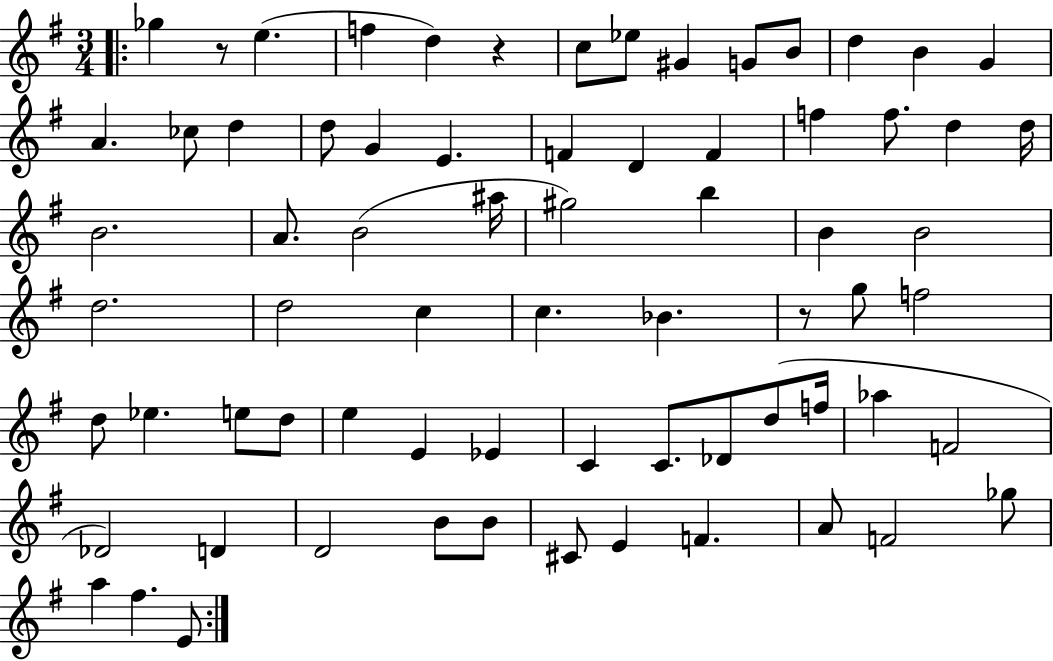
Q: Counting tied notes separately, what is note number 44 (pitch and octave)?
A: D5